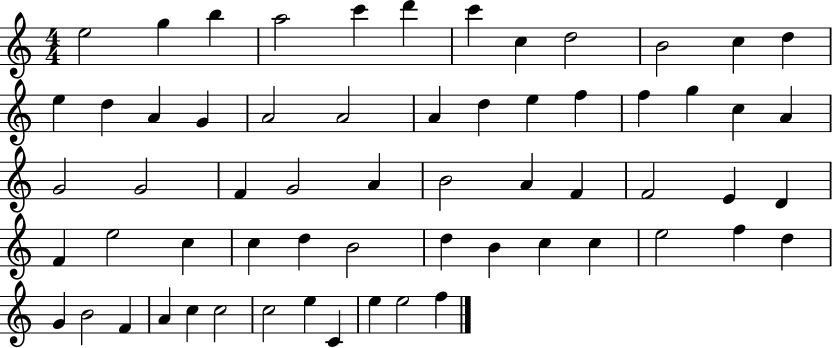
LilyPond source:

{
  \clef treble
  \numericTimeSignature
  \time 4/4
  \key c \major
  e''2 g''4 b''4 | a''2 c'''4 d'''4 | c'''4 c''4 d''2 | b'2 c''4 d''4 | \break e''4 d''4 a'4 g'4 | a'2 a'2 | a'4 d''4 e''4 f''4 | f''4 g''4 c''4 a'4 | \break g'2 g'2 | f'4 g'2 a'4 | b'2 a'4 f'4 | f'2 e'4 d'4 | \break f'4 e''2 c''4 | c''4 d''4 b'2 | d''4 b'4 c''4 c''4 | e''2 f''4 d''4 | \break g'4 b'2 f'4 | a'4 c''4 c''2 | c''2 e''4 c'4 | e''4 e''2 f''4 | \break \bar "|."
}